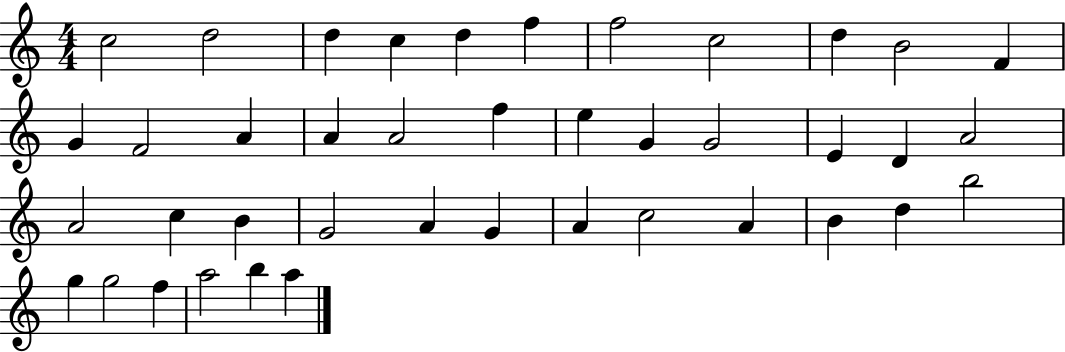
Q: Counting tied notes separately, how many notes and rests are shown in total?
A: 41